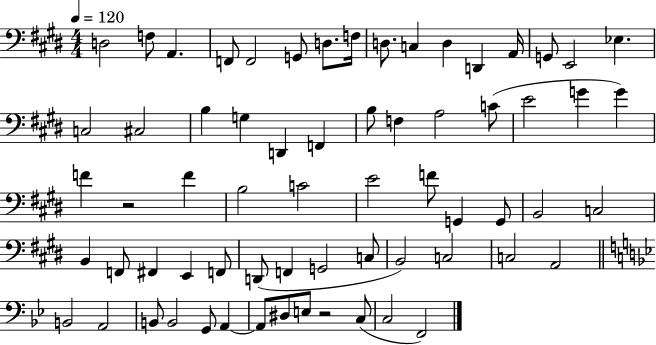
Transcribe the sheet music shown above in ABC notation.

X:1
T:
M:4/4
L:1/8
Q:1/4=120
K:E clef=bass
=D,4 =F, A,,3 | =F,, =F,,4 =G,, =D,3/2 =F,/2 | =D,3/2 =C,2 =D,2 =D,,2 A,,/2 | =G,, E,,4 _E,3 |
=C,4 ^C,4 | B,2 =G,2 =D,,2 =F,,2 | B, =F,2 A,4 (=C | E4 =G2 =G2) |
=F2 z4 =F2 | B,4 =C4 | E4 =F =G,,2 =G,, | B,,4 =C,4 |
B,,2 =F,, ^F,,2 E,,2 =F,, | (=D,, =F,,2 =G,,4 =C, | B,,4) =C,4 | =C,4 A,,4 ||
K:Bb clef=bass
=B,,4 A,,4 | =B,, =B,,4 G,, A,,2- | A,, ^D, =E, z4 (C, | C,4 F,,4) |]